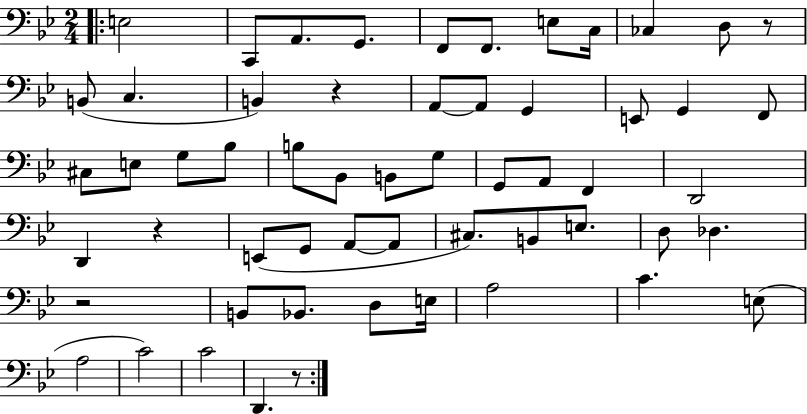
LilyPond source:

{
  \clef bass
  \numericTimeSignature
  \time 2/4
  \key bes \major
  \repeat volta 2 { \bar ".|:" e2 | c,8 a,8. g,8. | f,8 f,8. e8 c16 | ces4 d8 r8 | \break b,8( c4. | b,4) r4 | a,8~ a,8 g,4 | e,8 g,4 f,8 | \break cis8 e8 g8 bes8 | b8 bes,8 b,8 g8 | g,8 a,8 f,4 | d,2 | \break d,4 r4 | e,8( g,8 a,8~ a,8 | cis8.) b,8 e8. | d8 des4. | \break r2 | b,8 bes,8. d8 e16 | a2 | c'4. e8( | \break a2 | c'2) | c'2 | d,4. r8 | \break }
}